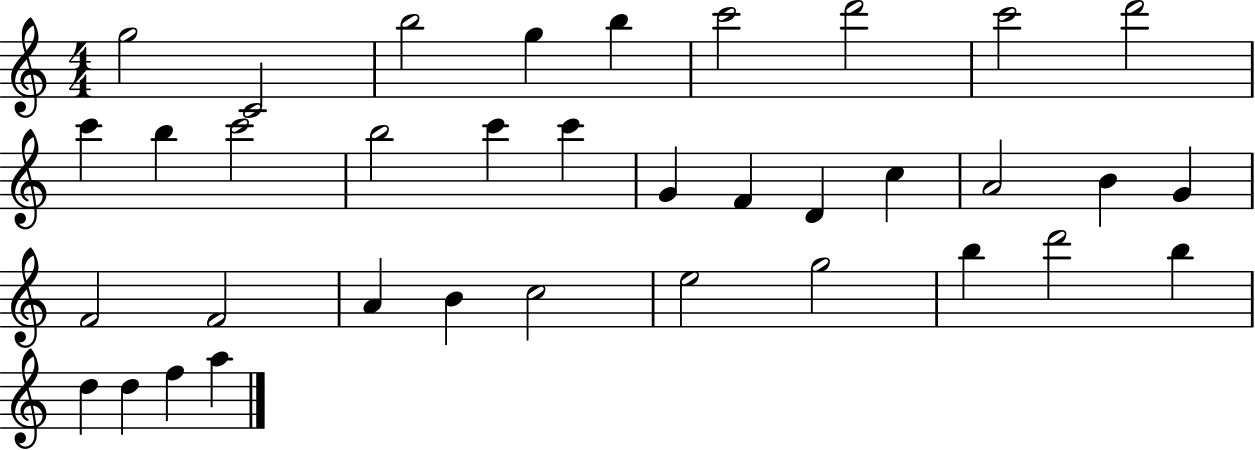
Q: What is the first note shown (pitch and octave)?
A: G5